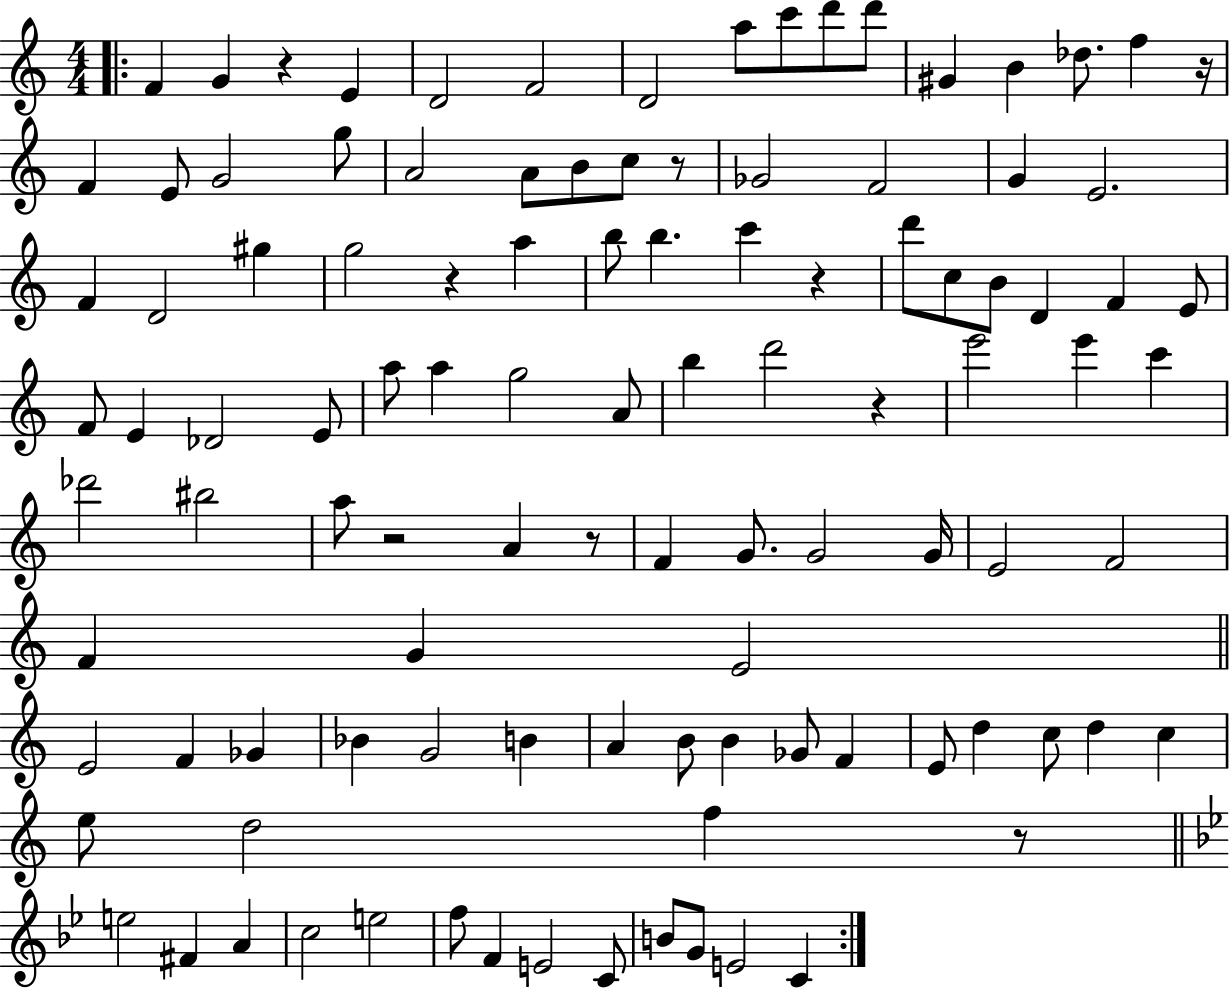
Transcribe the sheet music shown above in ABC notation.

X:1
T:
M:4/4
L:1/8
K:C
|: F2 G2 z2 E2 | D4 F4 | D4 a c' d' d' | ^G2 B2 _d3/2 f2 z/2 |
F2 E G4 g | A4 A B c z | _G4 F4 | G2 E6 |
F2 D4 ^g2 | g4 z2 a2 | b b3 c'2 z2 | d' c B D2 F2 E |
F E2 _D4 E | a a2 g4 A | b2 d'4 z2 | e'4 e'2 c'2 |
_d'4 ^b4 | a z4 A2 z | F2 G3/2 G4 G/2 | E4 F4 |
F2 G2 E4 ||
K:C
E4 F2 _G2 | _B2 G4 =B2 | A2 B B2 _G F2 | E d2 c d2 c2 |
e d4 f2 z ||
K:Bb
=e4 ^F2 A2 | c4 =e4 | f F2 =E4 C | =B G =E4 C2 :|